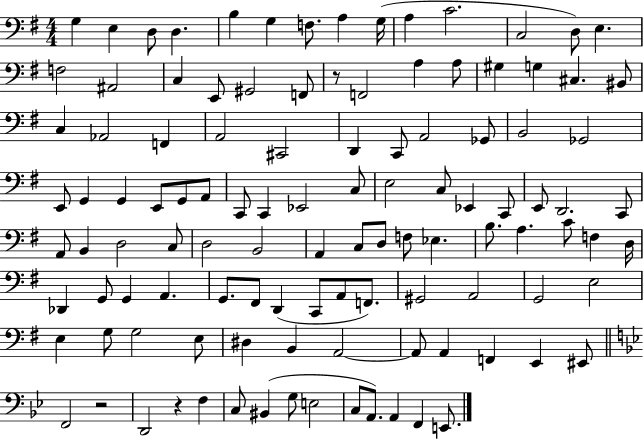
X:1
T:
M:4/4
L:1/8
K:G clef=bass
G,2 E,2 D, D,3 | B,2 G,2 =F,3/2 A,2 (G,/2 | A,2 C6 | C,4 D,) E,3 |
=F,4 ^A,,4 | C,2 E,, ^G,,4 =F,, | z =F,,4 A,2 A, | ^G,2 =G,2 ^C,3 ^B,, |
C,2 _A,,4 =F,,2 | A,,4 ^C,,4 | D,,2 C,, A,,4 _G,, | B,,4 _G,,4 |
E,, G,,2 G,,2 E,, G,, A,, | C,, C,,2 _E,,4 C, | E,4 C, _E,,2 C,, | E,, D,,6 C,, |
A,, B,,2 D,4 C, | D,4 B,,4 | A,,2 C, D, =F, _E,3 | B,3/2 A,3 C =F,2 D,/2 |
_D,,2 G,, G,,2 A,,3 | G,,3/2 F,, (D,,2 C,, A,, =F,,3/2) | ^G,,4 A,,4 | G,,4 E,4 |
E,2 G, G,4 E, | ^D,2 B,,2 A,,4- | A,, A,,2 =F,,2 E,,2 ^E,, ||
K:Bb clef=bass
F,,4 z4 | D,,4 z2 F,2 | C, (^B,,2 G, =E,4 | C, A,,3/2) A,,2 F,,2 =E,,3/2 |]